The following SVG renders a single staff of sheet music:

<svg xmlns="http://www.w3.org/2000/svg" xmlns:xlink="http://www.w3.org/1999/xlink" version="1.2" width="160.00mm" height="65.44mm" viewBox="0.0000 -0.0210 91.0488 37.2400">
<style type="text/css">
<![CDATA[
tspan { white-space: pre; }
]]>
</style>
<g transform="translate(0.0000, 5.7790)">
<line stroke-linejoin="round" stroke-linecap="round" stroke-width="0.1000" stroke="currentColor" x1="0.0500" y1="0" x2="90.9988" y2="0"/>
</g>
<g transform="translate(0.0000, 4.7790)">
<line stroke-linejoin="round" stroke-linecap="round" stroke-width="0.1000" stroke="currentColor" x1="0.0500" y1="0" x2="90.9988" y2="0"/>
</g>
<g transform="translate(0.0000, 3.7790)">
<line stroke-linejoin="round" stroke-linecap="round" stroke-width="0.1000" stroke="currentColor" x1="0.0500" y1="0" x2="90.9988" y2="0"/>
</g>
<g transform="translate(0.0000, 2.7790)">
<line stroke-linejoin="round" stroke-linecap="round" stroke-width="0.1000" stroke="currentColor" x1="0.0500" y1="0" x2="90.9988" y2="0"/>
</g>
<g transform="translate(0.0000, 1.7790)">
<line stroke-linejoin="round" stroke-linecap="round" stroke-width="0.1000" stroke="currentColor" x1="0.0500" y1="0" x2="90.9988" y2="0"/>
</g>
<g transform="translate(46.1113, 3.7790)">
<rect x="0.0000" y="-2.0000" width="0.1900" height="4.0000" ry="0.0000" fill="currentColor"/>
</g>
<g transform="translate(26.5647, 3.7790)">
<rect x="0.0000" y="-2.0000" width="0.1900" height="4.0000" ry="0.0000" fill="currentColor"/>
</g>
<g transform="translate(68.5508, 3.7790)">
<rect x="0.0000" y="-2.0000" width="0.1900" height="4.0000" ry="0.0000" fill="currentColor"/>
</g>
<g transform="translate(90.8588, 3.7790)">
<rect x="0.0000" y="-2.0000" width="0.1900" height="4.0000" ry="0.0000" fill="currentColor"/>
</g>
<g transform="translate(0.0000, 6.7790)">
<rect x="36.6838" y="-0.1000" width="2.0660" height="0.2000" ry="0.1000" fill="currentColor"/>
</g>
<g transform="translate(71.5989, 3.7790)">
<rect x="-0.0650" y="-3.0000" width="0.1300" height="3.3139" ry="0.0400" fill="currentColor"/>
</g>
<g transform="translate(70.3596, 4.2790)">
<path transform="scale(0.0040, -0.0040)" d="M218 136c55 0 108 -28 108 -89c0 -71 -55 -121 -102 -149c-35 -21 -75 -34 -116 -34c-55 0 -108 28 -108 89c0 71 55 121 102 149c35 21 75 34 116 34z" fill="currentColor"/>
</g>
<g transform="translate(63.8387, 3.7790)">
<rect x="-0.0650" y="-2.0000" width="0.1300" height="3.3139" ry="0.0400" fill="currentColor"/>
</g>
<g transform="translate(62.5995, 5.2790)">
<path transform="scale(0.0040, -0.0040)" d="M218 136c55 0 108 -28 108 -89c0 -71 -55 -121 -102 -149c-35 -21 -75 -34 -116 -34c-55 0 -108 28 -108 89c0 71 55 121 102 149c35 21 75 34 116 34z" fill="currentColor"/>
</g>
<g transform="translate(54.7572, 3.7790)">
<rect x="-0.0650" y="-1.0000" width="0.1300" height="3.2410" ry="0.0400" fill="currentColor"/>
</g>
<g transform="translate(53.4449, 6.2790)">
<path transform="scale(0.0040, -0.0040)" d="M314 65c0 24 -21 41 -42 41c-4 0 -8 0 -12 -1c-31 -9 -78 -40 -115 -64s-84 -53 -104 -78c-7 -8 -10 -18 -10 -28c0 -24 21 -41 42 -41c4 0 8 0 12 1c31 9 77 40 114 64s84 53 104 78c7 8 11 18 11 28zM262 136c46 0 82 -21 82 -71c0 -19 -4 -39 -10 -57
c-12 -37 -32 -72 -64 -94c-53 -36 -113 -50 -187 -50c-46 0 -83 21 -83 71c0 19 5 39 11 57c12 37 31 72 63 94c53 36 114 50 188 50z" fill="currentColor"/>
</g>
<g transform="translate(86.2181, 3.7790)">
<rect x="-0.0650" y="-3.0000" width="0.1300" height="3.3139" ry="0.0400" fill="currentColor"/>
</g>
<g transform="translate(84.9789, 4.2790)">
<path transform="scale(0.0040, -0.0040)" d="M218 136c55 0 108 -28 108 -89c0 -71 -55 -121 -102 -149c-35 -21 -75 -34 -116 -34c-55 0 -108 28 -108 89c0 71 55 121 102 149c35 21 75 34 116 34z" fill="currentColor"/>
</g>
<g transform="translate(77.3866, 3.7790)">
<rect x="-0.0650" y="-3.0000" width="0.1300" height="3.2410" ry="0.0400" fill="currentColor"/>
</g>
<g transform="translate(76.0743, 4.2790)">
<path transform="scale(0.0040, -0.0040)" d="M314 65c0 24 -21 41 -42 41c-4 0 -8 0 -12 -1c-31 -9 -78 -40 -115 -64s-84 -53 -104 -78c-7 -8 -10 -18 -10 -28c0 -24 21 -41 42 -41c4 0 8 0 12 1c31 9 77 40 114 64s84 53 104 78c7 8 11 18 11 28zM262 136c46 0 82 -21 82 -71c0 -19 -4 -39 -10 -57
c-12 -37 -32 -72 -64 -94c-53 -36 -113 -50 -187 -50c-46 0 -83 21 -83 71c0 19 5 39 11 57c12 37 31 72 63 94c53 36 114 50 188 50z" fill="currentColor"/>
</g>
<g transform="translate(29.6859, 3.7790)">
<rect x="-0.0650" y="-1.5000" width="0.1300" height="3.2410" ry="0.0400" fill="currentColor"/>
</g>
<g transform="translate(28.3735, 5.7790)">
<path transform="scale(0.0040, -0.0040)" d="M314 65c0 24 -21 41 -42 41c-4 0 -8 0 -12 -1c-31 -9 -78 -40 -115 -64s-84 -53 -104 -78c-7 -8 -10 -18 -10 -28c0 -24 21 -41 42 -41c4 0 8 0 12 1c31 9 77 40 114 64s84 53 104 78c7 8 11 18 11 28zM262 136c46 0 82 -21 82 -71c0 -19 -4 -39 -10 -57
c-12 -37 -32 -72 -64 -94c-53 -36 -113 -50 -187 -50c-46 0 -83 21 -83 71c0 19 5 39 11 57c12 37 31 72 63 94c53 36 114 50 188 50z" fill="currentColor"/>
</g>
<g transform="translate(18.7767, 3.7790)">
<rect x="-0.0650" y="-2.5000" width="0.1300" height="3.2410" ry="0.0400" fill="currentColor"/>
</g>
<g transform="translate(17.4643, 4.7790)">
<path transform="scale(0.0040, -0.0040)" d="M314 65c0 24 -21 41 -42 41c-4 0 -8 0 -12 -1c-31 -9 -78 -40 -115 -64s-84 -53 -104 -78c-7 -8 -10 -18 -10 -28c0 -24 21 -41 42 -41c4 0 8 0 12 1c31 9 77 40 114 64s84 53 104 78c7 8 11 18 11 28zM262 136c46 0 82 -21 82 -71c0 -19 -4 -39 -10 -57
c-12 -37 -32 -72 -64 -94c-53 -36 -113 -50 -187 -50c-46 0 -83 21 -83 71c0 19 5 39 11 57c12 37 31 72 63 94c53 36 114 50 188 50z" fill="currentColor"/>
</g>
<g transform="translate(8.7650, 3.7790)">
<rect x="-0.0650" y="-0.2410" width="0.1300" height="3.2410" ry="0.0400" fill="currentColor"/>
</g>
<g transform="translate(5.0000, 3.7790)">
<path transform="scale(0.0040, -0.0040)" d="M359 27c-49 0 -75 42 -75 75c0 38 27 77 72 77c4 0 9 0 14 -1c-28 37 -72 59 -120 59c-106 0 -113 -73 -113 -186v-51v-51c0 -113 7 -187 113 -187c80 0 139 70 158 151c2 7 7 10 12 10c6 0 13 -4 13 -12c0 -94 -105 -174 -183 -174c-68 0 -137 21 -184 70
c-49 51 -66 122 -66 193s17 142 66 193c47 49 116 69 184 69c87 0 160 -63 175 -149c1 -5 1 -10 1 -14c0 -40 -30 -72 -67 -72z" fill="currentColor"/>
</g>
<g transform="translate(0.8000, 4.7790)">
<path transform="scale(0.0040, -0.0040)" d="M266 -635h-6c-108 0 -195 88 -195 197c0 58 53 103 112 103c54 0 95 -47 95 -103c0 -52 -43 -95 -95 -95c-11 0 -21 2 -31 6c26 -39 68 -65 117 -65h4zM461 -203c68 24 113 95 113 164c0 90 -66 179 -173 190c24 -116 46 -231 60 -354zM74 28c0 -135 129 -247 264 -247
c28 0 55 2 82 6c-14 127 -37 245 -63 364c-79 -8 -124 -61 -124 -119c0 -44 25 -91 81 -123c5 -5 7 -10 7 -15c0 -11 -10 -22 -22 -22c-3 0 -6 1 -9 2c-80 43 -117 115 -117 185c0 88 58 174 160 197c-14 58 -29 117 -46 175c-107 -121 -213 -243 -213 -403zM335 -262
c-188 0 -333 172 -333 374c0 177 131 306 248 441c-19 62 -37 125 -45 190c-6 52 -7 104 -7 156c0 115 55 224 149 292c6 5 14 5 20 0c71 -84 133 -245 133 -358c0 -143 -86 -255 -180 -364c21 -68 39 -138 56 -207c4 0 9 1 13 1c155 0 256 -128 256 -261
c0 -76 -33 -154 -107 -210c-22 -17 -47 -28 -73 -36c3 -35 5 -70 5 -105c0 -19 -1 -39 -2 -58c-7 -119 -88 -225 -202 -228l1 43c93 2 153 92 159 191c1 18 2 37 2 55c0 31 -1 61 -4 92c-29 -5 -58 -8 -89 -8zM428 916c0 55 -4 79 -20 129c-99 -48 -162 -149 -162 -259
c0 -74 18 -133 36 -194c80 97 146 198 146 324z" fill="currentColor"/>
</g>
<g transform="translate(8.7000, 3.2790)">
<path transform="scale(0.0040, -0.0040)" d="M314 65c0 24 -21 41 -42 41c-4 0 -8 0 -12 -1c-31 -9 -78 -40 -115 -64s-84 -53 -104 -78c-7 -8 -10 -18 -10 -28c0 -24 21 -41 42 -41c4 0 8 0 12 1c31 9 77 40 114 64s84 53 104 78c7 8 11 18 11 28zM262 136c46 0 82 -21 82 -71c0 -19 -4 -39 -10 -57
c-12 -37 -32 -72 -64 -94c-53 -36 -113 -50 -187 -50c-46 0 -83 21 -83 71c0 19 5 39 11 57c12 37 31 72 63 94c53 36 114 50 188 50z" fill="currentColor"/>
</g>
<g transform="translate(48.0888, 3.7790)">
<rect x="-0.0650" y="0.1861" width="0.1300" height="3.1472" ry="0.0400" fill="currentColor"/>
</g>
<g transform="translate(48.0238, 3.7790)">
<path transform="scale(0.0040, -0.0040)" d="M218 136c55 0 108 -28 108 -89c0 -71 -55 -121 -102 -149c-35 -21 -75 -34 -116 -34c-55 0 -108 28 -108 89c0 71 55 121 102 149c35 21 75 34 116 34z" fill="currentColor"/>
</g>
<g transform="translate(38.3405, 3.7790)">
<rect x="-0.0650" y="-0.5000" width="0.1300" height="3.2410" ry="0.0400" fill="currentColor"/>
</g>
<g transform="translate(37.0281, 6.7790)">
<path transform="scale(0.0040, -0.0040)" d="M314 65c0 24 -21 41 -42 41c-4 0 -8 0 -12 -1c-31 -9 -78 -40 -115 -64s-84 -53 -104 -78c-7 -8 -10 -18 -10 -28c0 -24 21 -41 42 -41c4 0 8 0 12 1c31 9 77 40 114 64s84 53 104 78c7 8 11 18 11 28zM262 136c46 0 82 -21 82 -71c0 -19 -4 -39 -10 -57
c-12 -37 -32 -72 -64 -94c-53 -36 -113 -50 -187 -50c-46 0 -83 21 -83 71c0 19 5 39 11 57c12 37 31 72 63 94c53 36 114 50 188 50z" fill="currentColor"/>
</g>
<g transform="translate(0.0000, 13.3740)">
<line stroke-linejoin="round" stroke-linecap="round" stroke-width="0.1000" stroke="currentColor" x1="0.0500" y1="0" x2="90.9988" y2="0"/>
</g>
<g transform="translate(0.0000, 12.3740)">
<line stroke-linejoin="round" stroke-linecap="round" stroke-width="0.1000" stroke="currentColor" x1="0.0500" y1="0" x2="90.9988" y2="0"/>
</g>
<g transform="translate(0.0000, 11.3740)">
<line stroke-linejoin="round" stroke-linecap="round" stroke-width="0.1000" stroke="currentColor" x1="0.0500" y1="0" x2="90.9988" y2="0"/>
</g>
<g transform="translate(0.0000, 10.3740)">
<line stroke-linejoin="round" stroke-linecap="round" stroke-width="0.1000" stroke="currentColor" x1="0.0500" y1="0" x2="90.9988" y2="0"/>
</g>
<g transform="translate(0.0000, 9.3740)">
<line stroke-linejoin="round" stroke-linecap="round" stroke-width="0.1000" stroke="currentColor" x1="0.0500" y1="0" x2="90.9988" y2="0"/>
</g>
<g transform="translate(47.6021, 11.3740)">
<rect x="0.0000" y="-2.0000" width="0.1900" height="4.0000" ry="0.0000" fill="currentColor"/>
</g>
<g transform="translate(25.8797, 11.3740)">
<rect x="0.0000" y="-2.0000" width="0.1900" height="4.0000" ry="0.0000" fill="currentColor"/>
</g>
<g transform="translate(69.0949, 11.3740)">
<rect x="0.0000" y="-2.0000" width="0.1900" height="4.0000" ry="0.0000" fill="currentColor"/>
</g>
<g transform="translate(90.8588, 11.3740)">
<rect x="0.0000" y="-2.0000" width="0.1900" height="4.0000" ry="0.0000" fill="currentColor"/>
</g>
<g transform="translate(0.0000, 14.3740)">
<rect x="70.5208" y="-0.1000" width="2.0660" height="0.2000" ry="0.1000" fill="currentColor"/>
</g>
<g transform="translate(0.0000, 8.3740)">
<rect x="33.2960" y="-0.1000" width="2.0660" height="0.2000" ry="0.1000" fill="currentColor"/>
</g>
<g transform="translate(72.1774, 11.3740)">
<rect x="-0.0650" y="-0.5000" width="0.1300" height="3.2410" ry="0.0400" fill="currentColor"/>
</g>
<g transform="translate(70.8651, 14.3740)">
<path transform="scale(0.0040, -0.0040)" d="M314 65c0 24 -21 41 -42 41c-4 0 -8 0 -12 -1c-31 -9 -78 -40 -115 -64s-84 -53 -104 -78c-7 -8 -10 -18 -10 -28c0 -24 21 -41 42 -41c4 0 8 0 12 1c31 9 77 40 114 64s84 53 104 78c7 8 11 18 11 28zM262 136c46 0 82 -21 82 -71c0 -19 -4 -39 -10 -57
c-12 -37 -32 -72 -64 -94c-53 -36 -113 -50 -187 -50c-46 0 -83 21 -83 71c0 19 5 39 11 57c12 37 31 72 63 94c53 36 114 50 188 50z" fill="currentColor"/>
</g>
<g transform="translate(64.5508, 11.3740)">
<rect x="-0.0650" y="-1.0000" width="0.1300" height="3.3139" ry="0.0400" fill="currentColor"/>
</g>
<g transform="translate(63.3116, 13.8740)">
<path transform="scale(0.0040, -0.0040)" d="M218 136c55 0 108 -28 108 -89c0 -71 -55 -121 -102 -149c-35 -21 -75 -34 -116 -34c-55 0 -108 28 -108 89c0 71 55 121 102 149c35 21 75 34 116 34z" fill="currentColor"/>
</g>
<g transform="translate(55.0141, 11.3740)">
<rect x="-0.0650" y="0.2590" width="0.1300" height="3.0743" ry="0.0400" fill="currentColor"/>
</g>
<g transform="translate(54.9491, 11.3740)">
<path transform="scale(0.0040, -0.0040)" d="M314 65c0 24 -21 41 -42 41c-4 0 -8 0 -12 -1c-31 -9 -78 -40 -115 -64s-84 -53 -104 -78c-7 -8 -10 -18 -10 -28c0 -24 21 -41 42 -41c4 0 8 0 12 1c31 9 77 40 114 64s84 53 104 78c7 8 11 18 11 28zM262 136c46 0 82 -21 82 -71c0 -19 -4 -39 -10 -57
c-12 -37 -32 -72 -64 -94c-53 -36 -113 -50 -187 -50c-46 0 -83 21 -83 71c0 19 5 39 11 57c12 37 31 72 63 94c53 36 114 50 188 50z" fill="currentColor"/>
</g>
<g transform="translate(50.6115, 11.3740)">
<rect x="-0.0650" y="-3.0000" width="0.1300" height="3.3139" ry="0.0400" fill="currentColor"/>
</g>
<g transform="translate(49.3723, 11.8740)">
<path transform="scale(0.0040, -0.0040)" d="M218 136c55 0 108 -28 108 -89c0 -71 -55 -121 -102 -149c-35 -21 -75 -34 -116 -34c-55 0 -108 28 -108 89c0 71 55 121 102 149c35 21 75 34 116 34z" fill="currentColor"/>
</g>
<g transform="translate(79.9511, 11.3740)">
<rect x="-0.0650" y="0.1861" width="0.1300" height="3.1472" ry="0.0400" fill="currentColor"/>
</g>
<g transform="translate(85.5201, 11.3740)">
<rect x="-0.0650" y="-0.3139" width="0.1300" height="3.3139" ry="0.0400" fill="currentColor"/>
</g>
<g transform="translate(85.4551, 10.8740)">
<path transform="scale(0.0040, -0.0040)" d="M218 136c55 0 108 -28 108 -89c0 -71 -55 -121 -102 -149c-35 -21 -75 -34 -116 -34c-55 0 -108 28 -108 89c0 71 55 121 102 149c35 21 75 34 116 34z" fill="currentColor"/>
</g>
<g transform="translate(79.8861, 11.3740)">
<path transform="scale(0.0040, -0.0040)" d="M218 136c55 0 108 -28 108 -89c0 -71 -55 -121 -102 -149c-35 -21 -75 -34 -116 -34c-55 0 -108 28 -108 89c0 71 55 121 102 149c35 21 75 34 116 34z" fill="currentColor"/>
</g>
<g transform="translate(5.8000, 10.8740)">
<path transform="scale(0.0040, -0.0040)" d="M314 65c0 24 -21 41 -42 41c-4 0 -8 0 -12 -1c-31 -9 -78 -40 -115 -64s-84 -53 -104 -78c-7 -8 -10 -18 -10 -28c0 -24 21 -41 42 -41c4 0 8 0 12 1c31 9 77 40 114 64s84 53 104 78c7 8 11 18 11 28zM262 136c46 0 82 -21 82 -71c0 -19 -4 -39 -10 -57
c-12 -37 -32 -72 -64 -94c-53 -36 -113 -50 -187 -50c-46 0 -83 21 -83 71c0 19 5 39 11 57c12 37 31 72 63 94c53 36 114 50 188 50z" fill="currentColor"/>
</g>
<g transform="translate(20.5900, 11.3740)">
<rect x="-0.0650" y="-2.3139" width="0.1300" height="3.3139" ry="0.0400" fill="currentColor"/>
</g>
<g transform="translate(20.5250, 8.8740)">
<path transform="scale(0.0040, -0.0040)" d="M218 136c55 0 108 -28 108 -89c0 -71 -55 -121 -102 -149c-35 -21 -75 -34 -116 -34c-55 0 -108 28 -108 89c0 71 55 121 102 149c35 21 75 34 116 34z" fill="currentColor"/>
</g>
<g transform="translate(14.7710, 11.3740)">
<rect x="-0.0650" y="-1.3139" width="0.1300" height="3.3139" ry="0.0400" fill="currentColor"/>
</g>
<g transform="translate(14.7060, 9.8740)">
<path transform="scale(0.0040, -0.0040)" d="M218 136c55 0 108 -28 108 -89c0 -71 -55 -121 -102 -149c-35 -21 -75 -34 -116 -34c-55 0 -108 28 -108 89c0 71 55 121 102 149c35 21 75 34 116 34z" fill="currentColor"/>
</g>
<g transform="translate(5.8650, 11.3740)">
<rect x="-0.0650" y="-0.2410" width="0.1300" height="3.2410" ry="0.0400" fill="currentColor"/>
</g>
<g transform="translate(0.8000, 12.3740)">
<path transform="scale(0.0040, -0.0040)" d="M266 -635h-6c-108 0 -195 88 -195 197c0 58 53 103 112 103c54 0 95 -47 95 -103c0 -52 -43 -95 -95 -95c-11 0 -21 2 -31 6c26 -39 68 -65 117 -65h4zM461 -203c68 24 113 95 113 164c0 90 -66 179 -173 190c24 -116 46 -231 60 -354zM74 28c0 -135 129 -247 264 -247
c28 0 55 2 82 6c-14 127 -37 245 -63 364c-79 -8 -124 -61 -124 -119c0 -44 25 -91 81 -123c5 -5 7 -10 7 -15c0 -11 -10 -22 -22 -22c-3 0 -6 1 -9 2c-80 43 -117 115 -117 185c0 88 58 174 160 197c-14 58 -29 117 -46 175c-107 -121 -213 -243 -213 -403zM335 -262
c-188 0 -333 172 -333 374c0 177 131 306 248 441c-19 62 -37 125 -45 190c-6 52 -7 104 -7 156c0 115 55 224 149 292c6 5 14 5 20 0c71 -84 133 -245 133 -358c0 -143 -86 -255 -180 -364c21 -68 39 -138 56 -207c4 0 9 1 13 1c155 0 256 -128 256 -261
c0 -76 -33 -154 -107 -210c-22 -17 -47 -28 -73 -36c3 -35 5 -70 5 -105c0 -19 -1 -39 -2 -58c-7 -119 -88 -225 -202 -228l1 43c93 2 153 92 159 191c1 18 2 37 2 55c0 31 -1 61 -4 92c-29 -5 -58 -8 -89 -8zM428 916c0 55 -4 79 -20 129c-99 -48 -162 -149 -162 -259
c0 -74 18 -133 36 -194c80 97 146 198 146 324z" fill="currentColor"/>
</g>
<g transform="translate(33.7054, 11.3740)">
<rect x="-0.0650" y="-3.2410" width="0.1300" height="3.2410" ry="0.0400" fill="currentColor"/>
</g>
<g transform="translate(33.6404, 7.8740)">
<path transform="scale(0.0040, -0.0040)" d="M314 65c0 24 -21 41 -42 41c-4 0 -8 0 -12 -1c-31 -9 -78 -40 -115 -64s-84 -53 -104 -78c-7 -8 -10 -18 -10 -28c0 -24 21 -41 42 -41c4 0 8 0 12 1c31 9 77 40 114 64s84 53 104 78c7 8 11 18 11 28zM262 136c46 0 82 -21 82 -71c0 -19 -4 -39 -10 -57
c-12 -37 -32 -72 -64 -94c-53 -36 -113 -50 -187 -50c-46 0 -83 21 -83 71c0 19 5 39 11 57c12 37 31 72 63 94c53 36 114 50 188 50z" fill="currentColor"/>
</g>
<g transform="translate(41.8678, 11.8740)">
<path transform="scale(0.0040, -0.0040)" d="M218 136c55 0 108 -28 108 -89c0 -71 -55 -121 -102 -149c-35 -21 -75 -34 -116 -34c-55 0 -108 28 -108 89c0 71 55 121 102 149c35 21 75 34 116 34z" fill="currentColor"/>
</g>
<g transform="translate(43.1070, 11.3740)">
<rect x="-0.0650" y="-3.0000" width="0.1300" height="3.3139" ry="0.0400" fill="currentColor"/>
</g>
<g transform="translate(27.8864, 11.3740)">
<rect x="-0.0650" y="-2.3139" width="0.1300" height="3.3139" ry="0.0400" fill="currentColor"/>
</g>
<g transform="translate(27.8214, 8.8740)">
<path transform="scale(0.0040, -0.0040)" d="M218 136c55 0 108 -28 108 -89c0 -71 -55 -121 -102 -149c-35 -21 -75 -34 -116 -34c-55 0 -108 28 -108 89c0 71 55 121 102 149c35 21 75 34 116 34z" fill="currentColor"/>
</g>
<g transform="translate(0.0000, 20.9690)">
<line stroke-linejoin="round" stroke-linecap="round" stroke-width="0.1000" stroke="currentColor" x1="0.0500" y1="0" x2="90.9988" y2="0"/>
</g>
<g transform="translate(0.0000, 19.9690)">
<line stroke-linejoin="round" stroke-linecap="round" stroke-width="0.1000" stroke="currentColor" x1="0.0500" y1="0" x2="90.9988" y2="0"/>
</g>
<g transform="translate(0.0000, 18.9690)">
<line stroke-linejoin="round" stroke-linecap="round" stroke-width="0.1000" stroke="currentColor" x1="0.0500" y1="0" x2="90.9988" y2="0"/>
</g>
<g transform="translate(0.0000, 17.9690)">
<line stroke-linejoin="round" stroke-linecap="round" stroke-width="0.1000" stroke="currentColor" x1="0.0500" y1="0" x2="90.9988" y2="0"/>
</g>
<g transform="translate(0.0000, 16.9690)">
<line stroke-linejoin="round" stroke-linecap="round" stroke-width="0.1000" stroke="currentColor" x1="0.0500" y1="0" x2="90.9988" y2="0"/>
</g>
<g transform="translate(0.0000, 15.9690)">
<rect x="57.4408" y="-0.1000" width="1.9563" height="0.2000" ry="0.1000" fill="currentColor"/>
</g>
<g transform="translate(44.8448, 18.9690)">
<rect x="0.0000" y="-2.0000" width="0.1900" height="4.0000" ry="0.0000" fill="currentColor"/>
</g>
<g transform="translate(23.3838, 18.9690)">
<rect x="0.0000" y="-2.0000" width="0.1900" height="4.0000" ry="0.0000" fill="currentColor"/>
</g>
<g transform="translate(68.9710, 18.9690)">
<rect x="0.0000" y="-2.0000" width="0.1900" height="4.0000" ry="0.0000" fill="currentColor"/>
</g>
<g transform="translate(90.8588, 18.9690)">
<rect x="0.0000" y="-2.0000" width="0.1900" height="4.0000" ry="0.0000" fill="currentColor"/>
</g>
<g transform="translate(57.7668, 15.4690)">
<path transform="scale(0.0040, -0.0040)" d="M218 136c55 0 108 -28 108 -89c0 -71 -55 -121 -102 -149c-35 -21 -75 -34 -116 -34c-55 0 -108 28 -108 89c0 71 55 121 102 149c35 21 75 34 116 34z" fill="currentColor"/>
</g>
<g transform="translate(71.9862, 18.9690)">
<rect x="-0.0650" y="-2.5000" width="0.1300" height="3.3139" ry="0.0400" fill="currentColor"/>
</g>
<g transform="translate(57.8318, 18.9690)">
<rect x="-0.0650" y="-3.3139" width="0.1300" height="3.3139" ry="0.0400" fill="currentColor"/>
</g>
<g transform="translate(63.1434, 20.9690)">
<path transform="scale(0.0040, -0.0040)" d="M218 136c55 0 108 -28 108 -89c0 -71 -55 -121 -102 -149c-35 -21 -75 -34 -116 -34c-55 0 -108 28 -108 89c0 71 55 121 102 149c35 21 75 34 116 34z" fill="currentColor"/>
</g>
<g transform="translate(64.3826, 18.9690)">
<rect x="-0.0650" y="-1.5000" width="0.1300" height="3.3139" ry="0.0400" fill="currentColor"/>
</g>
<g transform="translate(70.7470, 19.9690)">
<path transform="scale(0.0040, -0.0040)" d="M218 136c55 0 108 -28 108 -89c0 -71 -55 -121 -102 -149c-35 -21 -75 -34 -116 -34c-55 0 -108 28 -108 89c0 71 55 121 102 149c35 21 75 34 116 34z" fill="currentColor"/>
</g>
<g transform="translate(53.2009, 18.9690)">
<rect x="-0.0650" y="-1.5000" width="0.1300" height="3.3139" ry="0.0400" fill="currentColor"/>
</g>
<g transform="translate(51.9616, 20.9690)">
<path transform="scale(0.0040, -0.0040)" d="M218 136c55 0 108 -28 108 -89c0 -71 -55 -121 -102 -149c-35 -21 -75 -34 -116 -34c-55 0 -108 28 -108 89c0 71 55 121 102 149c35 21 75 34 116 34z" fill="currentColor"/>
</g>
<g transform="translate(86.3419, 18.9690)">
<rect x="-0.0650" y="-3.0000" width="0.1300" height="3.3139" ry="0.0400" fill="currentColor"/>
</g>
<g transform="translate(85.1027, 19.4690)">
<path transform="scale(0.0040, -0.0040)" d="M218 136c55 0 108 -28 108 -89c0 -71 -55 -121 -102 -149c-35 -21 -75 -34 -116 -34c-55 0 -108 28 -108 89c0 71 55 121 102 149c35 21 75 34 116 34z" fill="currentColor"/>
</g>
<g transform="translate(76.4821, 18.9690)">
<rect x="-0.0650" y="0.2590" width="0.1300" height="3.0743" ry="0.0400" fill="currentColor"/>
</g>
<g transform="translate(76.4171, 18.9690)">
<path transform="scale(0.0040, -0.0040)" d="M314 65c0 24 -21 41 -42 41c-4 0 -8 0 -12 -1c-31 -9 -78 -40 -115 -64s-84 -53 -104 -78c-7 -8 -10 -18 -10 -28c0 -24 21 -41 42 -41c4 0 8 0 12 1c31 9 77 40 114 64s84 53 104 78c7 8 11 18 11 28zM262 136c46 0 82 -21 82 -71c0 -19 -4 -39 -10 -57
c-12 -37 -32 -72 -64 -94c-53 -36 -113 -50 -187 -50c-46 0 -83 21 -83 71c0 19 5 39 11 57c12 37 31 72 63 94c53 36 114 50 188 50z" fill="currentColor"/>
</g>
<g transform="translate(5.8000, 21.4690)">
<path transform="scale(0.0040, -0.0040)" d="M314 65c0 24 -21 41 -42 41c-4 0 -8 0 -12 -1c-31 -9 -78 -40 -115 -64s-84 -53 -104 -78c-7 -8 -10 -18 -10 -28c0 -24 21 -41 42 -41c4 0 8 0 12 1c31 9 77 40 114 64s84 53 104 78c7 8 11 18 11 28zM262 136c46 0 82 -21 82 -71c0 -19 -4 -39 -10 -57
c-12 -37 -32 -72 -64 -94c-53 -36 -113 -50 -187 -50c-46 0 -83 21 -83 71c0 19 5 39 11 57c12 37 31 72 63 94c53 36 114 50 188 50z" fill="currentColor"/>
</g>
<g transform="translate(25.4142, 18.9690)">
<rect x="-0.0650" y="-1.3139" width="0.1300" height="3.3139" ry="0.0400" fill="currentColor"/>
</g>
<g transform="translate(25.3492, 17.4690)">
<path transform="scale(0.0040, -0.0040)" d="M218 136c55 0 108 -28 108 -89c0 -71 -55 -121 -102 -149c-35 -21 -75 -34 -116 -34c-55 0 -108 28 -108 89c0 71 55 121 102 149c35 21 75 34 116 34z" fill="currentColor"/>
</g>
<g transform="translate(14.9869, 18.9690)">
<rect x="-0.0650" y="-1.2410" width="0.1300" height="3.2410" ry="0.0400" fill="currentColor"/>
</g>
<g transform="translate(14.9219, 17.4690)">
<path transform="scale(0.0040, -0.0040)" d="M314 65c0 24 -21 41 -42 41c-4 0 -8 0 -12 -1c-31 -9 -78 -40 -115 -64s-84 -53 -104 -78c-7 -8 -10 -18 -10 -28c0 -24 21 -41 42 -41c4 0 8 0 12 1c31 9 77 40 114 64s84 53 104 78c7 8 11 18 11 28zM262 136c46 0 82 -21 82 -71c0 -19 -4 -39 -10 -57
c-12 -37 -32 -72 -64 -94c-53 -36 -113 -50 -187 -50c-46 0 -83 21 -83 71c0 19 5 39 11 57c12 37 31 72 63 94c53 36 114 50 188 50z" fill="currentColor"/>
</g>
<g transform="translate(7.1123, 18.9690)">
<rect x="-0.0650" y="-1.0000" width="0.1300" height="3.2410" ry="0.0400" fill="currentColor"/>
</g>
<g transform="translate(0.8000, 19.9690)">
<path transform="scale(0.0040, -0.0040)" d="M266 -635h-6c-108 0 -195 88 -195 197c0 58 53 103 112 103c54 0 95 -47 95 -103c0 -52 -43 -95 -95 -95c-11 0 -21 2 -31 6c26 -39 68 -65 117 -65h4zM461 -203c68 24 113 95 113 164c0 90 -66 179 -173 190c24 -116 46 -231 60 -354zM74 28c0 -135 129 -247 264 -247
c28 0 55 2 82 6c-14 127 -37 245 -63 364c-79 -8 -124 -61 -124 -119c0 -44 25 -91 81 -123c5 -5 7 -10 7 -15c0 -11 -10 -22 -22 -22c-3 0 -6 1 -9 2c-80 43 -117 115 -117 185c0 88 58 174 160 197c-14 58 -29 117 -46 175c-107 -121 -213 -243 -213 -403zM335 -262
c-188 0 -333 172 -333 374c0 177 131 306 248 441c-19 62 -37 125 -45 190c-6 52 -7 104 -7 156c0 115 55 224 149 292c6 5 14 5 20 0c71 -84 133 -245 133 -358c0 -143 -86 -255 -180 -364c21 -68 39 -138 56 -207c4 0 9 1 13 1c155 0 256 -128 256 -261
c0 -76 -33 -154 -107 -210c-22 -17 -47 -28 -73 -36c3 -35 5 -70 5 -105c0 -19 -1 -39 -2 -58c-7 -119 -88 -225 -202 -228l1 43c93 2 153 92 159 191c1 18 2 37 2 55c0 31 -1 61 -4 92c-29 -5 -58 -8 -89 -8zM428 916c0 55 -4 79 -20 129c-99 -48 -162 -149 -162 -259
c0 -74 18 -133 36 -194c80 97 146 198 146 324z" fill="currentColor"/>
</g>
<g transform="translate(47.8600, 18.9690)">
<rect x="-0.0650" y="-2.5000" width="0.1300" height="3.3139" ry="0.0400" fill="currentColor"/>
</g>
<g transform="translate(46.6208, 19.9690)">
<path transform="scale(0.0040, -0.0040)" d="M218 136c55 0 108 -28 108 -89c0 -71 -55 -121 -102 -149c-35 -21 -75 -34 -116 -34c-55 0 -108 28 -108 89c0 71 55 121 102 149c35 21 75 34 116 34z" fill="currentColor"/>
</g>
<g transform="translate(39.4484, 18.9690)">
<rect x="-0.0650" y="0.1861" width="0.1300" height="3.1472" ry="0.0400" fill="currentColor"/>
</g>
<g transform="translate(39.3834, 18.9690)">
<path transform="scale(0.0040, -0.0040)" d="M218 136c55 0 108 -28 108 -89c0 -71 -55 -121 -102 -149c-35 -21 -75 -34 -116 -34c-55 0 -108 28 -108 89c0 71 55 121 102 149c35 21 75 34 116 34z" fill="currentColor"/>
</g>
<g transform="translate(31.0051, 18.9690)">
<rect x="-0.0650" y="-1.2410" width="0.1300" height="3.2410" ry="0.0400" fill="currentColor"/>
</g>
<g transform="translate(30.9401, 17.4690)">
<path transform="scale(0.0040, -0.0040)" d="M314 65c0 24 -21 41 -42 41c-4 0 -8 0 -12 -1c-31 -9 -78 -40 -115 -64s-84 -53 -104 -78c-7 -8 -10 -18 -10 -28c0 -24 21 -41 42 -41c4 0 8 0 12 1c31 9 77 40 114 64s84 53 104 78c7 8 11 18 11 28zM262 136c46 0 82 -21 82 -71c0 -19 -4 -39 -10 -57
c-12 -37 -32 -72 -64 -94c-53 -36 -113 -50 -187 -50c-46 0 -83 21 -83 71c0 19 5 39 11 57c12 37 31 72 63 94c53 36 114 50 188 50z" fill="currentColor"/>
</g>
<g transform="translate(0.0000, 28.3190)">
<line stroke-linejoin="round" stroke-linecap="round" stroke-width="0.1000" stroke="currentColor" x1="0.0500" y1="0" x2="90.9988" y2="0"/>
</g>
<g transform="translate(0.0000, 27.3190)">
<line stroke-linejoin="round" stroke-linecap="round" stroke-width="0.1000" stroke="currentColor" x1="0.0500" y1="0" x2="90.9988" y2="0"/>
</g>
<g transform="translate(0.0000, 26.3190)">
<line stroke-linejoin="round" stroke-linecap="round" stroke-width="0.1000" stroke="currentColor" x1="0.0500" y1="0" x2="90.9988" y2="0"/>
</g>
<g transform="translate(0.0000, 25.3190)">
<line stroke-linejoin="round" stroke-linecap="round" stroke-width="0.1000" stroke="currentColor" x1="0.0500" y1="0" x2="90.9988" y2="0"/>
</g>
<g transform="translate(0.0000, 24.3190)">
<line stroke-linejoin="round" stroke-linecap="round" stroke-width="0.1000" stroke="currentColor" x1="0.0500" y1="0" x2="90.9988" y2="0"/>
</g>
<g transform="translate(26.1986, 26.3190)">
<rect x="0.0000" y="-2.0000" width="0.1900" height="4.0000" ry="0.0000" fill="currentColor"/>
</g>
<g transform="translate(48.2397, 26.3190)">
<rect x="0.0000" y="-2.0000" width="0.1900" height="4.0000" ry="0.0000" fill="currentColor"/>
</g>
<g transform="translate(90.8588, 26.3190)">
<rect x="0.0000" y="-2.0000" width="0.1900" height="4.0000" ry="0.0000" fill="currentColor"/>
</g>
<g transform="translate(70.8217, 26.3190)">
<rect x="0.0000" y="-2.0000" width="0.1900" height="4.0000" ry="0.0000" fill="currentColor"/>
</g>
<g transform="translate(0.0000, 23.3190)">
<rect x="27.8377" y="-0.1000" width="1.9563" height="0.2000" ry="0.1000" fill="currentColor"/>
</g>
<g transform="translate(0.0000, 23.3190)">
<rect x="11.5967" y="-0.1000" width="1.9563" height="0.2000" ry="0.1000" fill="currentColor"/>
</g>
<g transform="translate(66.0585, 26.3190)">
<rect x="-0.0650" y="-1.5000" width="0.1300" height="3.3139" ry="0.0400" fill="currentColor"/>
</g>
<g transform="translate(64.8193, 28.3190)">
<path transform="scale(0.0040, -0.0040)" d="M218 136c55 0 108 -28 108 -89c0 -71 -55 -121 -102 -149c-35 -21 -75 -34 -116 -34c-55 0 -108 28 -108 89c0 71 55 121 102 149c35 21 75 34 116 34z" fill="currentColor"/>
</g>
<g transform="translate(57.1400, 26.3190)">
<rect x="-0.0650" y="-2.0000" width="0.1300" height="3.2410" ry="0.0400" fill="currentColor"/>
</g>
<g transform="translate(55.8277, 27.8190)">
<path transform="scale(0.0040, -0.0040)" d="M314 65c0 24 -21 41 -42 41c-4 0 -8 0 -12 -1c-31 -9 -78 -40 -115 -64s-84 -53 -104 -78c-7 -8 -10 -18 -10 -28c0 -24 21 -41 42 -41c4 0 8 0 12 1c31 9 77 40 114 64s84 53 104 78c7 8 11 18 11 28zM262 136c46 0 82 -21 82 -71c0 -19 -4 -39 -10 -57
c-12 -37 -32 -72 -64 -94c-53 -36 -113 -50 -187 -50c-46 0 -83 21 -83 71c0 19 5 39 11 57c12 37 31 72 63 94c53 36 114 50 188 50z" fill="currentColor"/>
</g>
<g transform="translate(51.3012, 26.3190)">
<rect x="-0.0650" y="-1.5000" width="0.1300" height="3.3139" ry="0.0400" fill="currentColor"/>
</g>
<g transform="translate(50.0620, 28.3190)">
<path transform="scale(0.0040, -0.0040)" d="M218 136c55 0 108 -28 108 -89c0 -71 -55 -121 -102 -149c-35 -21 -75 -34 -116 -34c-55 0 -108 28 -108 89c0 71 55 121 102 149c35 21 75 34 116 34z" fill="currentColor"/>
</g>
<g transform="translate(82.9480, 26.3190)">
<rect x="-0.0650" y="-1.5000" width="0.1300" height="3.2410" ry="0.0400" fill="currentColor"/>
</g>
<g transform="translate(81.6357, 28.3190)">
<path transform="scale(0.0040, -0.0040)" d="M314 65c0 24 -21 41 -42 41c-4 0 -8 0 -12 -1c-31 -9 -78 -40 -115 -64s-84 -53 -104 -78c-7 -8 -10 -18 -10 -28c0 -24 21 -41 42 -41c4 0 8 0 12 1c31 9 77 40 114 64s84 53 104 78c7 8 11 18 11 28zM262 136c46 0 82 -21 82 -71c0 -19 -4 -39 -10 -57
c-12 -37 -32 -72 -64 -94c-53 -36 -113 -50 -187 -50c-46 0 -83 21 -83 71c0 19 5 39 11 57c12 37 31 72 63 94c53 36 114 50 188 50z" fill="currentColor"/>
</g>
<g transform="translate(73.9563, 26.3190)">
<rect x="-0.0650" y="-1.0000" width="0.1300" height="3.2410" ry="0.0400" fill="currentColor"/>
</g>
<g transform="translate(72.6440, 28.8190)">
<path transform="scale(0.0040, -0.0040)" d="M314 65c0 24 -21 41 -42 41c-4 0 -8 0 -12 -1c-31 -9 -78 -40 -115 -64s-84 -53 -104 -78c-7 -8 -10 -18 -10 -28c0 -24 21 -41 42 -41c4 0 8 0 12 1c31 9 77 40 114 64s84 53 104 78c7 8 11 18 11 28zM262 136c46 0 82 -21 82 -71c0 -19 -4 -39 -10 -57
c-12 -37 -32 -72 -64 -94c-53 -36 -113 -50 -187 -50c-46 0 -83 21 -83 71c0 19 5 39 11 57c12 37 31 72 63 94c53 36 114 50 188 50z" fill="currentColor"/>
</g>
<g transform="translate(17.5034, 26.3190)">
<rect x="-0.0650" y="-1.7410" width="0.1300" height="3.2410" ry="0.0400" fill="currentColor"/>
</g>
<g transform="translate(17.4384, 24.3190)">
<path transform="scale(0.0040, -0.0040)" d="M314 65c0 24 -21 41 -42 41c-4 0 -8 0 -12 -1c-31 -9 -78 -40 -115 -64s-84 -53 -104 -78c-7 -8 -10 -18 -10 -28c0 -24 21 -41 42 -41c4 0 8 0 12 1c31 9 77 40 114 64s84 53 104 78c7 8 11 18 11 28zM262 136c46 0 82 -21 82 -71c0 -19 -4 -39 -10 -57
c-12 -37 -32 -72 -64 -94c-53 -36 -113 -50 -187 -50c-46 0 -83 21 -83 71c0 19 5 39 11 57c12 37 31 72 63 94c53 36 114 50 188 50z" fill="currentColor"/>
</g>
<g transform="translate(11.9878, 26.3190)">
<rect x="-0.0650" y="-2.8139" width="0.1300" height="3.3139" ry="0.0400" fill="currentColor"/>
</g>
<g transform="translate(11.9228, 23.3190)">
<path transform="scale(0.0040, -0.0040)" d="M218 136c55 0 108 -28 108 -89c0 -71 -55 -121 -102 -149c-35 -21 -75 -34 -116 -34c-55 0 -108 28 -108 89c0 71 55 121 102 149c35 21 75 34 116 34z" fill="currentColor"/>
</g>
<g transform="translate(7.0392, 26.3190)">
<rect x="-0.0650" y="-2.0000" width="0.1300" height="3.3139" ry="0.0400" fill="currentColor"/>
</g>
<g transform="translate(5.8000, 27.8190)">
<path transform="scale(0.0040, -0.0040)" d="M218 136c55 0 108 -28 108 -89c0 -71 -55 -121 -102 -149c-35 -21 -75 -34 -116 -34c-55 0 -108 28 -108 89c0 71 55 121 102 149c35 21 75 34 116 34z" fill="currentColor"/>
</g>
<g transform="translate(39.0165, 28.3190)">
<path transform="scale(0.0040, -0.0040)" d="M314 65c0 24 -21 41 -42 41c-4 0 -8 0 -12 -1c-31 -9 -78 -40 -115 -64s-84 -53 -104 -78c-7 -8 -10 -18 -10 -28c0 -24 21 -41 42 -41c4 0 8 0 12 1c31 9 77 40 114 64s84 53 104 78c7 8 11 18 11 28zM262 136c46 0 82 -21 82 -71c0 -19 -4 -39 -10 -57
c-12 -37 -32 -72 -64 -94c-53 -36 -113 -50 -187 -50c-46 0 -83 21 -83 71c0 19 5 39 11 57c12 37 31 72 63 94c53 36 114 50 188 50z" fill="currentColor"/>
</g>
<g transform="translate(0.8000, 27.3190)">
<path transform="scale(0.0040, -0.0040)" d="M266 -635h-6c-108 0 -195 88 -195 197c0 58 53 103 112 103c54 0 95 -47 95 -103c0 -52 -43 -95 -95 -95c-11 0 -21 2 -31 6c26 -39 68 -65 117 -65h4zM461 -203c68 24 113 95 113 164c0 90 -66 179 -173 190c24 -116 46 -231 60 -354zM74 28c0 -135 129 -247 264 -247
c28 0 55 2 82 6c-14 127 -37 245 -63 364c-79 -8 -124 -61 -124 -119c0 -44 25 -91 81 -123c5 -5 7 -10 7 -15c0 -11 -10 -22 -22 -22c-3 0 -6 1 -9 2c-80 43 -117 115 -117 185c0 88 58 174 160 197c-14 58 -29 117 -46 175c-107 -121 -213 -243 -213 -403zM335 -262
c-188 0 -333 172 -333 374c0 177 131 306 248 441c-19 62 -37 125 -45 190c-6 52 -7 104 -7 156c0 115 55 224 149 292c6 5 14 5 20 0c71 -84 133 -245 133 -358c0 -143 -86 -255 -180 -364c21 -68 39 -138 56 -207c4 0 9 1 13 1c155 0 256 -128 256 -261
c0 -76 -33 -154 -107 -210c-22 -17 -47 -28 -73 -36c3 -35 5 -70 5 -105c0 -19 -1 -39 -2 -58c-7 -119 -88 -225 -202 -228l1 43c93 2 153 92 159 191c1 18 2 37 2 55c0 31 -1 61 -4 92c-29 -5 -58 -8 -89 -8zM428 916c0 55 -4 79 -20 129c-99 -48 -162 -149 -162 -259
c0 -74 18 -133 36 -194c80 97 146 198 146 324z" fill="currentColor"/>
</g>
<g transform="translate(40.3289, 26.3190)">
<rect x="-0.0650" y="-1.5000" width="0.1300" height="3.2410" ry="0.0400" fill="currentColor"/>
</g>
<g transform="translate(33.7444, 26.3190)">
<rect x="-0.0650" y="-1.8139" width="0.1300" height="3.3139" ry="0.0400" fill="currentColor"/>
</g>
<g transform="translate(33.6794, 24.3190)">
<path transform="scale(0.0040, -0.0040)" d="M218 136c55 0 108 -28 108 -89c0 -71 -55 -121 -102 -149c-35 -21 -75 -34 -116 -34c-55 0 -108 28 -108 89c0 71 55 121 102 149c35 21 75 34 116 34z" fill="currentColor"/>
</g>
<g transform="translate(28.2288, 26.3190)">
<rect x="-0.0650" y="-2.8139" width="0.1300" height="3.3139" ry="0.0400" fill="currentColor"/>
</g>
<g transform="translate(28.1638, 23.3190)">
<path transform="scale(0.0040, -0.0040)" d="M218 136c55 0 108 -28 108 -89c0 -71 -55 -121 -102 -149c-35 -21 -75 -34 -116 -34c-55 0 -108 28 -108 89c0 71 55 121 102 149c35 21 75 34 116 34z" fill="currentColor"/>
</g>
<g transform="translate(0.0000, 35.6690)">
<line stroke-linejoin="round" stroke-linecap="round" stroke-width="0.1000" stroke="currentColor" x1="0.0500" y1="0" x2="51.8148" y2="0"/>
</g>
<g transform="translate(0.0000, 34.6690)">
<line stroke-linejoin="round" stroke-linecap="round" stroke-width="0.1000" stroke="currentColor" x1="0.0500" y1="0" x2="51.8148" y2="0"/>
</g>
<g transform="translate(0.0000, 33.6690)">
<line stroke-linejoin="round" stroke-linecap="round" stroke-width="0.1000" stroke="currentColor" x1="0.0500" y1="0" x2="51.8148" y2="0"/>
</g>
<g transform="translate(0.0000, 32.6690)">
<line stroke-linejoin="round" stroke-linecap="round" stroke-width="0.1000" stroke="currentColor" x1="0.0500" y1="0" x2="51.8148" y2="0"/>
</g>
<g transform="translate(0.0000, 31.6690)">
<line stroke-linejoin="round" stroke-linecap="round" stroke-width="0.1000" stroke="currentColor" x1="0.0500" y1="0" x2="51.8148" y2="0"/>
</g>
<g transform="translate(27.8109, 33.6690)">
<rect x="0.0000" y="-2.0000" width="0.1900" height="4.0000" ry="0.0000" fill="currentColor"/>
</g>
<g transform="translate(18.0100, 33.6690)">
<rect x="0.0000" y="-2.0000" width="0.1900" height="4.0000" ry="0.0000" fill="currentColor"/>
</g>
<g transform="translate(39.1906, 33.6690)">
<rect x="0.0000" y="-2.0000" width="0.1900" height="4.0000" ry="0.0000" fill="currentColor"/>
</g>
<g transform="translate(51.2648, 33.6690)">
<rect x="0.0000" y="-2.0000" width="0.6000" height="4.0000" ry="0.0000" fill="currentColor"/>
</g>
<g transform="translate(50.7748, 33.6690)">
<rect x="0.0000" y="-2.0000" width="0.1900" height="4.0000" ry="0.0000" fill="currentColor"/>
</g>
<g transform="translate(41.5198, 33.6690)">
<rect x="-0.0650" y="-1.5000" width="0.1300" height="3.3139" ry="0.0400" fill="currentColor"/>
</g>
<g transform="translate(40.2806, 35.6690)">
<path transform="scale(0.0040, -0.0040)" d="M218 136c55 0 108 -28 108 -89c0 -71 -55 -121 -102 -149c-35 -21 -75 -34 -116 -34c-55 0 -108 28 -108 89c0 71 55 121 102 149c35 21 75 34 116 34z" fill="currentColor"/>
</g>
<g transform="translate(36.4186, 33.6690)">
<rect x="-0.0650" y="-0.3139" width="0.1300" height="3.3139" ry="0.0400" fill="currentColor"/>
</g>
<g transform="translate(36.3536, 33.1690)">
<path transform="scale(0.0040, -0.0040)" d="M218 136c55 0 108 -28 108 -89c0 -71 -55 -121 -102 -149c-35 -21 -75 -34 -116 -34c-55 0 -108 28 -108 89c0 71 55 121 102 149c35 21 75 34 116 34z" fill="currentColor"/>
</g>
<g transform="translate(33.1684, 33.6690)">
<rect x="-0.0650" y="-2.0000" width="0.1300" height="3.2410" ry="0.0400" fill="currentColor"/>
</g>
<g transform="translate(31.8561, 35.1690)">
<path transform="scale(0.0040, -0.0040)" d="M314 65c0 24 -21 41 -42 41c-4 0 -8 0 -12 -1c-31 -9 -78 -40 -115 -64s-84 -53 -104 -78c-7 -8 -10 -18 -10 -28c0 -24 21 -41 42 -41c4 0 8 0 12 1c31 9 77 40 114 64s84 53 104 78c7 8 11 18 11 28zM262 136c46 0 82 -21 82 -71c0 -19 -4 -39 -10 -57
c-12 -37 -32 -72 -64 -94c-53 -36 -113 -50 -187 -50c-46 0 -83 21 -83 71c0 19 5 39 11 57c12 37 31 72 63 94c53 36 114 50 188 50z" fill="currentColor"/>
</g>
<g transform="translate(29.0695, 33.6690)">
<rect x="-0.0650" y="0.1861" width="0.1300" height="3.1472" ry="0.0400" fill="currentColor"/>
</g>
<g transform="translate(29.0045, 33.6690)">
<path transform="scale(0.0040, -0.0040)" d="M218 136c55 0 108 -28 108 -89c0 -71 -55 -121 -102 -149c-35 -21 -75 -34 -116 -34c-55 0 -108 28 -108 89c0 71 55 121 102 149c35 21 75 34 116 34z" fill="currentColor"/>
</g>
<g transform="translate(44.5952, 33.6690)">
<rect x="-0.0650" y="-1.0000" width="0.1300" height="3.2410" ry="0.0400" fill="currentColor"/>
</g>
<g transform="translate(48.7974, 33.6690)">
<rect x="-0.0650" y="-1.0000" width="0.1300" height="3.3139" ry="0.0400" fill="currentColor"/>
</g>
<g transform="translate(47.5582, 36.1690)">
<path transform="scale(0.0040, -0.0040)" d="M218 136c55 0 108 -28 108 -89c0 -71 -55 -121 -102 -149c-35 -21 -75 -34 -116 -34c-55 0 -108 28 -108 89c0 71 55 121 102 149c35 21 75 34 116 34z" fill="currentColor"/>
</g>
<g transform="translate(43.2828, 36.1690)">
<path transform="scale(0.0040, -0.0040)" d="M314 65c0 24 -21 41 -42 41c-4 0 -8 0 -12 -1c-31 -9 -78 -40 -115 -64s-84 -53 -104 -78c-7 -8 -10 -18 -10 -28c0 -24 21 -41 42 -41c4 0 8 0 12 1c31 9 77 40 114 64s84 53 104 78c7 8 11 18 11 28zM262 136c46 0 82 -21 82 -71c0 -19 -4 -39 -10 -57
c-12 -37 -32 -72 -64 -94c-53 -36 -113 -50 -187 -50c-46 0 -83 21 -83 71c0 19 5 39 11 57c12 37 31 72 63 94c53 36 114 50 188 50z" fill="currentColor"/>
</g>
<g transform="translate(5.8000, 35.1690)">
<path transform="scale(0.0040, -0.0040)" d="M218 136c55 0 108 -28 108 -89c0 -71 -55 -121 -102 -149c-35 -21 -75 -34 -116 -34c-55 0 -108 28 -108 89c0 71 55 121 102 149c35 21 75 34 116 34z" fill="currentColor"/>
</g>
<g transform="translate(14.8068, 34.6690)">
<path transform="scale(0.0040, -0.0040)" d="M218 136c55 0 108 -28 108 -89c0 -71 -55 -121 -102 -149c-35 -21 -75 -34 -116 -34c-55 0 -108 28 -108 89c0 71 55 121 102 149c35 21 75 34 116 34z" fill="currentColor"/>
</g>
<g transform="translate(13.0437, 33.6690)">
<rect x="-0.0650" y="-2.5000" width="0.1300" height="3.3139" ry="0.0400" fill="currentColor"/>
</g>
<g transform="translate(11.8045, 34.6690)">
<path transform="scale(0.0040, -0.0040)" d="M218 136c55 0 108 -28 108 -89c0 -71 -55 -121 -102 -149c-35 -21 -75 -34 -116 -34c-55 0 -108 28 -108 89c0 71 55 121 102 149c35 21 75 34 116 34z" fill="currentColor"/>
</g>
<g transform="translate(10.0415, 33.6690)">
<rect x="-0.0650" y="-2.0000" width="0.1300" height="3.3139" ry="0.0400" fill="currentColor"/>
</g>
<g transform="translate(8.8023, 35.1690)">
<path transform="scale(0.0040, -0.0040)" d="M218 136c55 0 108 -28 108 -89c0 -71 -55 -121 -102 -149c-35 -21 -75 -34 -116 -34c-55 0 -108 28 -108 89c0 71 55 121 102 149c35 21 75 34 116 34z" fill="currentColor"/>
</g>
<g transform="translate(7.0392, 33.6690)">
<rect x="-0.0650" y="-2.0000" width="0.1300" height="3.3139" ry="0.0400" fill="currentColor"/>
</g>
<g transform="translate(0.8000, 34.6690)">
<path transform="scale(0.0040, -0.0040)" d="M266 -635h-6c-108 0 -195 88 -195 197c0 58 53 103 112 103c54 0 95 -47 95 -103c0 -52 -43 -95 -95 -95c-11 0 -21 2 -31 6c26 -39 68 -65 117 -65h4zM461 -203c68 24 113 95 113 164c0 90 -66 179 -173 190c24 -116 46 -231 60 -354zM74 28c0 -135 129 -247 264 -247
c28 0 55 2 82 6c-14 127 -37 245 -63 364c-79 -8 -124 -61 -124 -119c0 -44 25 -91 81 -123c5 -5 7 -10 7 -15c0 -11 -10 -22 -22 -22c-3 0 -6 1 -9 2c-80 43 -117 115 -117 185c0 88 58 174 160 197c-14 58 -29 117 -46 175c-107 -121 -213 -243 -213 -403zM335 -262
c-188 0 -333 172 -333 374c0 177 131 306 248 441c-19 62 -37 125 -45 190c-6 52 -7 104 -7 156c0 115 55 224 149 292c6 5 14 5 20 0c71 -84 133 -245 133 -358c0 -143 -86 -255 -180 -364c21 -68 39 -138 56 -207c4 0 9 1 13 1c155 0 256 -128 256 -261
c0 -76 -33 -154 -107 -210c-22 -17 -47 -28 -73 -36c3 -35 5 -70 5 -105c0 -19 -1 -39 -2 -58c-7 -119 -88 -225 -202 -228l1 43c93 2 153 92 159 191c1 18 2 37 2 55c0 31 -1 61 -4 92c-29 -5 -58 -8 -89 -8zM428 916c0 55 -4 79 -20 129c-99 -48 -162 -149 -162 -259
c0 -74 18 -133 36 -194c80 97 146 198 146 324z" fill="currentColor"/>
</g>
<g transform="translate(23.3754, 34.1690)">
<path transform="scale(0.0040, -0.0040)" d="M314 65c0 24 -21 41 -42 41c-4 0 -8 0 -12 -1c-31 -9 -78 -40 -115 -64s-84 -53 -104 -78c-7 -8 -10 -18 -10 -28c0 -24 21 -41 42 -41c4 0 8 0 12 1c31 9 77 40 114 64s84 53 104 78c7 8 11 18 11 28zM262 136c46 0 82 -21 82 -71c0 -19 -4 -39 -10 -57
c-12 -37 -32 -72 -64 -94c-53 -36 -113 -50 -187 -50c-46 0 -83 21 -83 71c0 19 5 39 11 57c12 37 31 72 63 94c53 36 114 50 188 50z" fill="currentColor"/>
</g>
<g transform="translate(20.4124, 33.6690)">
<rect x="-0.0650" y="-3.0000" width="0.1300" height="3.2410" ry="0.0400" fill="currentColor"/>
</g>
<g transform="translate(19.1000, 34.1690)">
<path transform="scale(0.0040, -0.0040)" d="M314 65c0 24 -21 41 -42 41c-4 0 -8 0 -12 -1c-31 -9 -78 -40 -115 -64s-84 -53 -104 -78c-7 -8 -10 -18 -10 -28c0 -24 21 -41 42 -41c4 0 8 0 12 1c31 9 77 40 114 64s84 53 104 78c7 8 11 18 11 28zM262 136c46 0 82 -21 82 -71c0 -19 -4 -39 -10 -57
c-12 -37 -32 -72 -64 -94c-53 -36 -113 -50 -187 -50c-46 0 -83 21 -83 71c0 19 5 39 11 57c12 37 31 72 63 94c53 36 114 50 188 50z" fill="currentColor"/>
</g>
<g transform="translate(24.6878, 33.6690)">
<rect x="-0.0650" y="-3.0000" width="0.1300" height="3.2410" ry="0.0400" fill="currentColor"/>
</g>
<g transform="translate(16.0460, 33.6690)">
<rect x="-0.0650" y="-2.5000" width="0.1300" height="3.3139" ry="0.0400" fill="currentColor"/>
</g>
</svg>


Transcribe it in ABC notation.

X:1
T:
M:C
L:1/8
K:C
c4 G4 | E4 C4 | B2 D4 F2 | A2 A4 A2 |
c4 e2 g2 | g2 b4 A2 | A2 B4 D2 | C4 B2 c2 |
D4 e4 | e2 e4 B2 | G2 E2 b2 E2 | G2 B4 A2 |
F2 a2 f4 | a2 f2 E4 | E2 F4 E2 | D4 E4 |
F2 F2 G2 G2 | A4 A4 | B2 F4 c2 | E2 D4 D2 |]